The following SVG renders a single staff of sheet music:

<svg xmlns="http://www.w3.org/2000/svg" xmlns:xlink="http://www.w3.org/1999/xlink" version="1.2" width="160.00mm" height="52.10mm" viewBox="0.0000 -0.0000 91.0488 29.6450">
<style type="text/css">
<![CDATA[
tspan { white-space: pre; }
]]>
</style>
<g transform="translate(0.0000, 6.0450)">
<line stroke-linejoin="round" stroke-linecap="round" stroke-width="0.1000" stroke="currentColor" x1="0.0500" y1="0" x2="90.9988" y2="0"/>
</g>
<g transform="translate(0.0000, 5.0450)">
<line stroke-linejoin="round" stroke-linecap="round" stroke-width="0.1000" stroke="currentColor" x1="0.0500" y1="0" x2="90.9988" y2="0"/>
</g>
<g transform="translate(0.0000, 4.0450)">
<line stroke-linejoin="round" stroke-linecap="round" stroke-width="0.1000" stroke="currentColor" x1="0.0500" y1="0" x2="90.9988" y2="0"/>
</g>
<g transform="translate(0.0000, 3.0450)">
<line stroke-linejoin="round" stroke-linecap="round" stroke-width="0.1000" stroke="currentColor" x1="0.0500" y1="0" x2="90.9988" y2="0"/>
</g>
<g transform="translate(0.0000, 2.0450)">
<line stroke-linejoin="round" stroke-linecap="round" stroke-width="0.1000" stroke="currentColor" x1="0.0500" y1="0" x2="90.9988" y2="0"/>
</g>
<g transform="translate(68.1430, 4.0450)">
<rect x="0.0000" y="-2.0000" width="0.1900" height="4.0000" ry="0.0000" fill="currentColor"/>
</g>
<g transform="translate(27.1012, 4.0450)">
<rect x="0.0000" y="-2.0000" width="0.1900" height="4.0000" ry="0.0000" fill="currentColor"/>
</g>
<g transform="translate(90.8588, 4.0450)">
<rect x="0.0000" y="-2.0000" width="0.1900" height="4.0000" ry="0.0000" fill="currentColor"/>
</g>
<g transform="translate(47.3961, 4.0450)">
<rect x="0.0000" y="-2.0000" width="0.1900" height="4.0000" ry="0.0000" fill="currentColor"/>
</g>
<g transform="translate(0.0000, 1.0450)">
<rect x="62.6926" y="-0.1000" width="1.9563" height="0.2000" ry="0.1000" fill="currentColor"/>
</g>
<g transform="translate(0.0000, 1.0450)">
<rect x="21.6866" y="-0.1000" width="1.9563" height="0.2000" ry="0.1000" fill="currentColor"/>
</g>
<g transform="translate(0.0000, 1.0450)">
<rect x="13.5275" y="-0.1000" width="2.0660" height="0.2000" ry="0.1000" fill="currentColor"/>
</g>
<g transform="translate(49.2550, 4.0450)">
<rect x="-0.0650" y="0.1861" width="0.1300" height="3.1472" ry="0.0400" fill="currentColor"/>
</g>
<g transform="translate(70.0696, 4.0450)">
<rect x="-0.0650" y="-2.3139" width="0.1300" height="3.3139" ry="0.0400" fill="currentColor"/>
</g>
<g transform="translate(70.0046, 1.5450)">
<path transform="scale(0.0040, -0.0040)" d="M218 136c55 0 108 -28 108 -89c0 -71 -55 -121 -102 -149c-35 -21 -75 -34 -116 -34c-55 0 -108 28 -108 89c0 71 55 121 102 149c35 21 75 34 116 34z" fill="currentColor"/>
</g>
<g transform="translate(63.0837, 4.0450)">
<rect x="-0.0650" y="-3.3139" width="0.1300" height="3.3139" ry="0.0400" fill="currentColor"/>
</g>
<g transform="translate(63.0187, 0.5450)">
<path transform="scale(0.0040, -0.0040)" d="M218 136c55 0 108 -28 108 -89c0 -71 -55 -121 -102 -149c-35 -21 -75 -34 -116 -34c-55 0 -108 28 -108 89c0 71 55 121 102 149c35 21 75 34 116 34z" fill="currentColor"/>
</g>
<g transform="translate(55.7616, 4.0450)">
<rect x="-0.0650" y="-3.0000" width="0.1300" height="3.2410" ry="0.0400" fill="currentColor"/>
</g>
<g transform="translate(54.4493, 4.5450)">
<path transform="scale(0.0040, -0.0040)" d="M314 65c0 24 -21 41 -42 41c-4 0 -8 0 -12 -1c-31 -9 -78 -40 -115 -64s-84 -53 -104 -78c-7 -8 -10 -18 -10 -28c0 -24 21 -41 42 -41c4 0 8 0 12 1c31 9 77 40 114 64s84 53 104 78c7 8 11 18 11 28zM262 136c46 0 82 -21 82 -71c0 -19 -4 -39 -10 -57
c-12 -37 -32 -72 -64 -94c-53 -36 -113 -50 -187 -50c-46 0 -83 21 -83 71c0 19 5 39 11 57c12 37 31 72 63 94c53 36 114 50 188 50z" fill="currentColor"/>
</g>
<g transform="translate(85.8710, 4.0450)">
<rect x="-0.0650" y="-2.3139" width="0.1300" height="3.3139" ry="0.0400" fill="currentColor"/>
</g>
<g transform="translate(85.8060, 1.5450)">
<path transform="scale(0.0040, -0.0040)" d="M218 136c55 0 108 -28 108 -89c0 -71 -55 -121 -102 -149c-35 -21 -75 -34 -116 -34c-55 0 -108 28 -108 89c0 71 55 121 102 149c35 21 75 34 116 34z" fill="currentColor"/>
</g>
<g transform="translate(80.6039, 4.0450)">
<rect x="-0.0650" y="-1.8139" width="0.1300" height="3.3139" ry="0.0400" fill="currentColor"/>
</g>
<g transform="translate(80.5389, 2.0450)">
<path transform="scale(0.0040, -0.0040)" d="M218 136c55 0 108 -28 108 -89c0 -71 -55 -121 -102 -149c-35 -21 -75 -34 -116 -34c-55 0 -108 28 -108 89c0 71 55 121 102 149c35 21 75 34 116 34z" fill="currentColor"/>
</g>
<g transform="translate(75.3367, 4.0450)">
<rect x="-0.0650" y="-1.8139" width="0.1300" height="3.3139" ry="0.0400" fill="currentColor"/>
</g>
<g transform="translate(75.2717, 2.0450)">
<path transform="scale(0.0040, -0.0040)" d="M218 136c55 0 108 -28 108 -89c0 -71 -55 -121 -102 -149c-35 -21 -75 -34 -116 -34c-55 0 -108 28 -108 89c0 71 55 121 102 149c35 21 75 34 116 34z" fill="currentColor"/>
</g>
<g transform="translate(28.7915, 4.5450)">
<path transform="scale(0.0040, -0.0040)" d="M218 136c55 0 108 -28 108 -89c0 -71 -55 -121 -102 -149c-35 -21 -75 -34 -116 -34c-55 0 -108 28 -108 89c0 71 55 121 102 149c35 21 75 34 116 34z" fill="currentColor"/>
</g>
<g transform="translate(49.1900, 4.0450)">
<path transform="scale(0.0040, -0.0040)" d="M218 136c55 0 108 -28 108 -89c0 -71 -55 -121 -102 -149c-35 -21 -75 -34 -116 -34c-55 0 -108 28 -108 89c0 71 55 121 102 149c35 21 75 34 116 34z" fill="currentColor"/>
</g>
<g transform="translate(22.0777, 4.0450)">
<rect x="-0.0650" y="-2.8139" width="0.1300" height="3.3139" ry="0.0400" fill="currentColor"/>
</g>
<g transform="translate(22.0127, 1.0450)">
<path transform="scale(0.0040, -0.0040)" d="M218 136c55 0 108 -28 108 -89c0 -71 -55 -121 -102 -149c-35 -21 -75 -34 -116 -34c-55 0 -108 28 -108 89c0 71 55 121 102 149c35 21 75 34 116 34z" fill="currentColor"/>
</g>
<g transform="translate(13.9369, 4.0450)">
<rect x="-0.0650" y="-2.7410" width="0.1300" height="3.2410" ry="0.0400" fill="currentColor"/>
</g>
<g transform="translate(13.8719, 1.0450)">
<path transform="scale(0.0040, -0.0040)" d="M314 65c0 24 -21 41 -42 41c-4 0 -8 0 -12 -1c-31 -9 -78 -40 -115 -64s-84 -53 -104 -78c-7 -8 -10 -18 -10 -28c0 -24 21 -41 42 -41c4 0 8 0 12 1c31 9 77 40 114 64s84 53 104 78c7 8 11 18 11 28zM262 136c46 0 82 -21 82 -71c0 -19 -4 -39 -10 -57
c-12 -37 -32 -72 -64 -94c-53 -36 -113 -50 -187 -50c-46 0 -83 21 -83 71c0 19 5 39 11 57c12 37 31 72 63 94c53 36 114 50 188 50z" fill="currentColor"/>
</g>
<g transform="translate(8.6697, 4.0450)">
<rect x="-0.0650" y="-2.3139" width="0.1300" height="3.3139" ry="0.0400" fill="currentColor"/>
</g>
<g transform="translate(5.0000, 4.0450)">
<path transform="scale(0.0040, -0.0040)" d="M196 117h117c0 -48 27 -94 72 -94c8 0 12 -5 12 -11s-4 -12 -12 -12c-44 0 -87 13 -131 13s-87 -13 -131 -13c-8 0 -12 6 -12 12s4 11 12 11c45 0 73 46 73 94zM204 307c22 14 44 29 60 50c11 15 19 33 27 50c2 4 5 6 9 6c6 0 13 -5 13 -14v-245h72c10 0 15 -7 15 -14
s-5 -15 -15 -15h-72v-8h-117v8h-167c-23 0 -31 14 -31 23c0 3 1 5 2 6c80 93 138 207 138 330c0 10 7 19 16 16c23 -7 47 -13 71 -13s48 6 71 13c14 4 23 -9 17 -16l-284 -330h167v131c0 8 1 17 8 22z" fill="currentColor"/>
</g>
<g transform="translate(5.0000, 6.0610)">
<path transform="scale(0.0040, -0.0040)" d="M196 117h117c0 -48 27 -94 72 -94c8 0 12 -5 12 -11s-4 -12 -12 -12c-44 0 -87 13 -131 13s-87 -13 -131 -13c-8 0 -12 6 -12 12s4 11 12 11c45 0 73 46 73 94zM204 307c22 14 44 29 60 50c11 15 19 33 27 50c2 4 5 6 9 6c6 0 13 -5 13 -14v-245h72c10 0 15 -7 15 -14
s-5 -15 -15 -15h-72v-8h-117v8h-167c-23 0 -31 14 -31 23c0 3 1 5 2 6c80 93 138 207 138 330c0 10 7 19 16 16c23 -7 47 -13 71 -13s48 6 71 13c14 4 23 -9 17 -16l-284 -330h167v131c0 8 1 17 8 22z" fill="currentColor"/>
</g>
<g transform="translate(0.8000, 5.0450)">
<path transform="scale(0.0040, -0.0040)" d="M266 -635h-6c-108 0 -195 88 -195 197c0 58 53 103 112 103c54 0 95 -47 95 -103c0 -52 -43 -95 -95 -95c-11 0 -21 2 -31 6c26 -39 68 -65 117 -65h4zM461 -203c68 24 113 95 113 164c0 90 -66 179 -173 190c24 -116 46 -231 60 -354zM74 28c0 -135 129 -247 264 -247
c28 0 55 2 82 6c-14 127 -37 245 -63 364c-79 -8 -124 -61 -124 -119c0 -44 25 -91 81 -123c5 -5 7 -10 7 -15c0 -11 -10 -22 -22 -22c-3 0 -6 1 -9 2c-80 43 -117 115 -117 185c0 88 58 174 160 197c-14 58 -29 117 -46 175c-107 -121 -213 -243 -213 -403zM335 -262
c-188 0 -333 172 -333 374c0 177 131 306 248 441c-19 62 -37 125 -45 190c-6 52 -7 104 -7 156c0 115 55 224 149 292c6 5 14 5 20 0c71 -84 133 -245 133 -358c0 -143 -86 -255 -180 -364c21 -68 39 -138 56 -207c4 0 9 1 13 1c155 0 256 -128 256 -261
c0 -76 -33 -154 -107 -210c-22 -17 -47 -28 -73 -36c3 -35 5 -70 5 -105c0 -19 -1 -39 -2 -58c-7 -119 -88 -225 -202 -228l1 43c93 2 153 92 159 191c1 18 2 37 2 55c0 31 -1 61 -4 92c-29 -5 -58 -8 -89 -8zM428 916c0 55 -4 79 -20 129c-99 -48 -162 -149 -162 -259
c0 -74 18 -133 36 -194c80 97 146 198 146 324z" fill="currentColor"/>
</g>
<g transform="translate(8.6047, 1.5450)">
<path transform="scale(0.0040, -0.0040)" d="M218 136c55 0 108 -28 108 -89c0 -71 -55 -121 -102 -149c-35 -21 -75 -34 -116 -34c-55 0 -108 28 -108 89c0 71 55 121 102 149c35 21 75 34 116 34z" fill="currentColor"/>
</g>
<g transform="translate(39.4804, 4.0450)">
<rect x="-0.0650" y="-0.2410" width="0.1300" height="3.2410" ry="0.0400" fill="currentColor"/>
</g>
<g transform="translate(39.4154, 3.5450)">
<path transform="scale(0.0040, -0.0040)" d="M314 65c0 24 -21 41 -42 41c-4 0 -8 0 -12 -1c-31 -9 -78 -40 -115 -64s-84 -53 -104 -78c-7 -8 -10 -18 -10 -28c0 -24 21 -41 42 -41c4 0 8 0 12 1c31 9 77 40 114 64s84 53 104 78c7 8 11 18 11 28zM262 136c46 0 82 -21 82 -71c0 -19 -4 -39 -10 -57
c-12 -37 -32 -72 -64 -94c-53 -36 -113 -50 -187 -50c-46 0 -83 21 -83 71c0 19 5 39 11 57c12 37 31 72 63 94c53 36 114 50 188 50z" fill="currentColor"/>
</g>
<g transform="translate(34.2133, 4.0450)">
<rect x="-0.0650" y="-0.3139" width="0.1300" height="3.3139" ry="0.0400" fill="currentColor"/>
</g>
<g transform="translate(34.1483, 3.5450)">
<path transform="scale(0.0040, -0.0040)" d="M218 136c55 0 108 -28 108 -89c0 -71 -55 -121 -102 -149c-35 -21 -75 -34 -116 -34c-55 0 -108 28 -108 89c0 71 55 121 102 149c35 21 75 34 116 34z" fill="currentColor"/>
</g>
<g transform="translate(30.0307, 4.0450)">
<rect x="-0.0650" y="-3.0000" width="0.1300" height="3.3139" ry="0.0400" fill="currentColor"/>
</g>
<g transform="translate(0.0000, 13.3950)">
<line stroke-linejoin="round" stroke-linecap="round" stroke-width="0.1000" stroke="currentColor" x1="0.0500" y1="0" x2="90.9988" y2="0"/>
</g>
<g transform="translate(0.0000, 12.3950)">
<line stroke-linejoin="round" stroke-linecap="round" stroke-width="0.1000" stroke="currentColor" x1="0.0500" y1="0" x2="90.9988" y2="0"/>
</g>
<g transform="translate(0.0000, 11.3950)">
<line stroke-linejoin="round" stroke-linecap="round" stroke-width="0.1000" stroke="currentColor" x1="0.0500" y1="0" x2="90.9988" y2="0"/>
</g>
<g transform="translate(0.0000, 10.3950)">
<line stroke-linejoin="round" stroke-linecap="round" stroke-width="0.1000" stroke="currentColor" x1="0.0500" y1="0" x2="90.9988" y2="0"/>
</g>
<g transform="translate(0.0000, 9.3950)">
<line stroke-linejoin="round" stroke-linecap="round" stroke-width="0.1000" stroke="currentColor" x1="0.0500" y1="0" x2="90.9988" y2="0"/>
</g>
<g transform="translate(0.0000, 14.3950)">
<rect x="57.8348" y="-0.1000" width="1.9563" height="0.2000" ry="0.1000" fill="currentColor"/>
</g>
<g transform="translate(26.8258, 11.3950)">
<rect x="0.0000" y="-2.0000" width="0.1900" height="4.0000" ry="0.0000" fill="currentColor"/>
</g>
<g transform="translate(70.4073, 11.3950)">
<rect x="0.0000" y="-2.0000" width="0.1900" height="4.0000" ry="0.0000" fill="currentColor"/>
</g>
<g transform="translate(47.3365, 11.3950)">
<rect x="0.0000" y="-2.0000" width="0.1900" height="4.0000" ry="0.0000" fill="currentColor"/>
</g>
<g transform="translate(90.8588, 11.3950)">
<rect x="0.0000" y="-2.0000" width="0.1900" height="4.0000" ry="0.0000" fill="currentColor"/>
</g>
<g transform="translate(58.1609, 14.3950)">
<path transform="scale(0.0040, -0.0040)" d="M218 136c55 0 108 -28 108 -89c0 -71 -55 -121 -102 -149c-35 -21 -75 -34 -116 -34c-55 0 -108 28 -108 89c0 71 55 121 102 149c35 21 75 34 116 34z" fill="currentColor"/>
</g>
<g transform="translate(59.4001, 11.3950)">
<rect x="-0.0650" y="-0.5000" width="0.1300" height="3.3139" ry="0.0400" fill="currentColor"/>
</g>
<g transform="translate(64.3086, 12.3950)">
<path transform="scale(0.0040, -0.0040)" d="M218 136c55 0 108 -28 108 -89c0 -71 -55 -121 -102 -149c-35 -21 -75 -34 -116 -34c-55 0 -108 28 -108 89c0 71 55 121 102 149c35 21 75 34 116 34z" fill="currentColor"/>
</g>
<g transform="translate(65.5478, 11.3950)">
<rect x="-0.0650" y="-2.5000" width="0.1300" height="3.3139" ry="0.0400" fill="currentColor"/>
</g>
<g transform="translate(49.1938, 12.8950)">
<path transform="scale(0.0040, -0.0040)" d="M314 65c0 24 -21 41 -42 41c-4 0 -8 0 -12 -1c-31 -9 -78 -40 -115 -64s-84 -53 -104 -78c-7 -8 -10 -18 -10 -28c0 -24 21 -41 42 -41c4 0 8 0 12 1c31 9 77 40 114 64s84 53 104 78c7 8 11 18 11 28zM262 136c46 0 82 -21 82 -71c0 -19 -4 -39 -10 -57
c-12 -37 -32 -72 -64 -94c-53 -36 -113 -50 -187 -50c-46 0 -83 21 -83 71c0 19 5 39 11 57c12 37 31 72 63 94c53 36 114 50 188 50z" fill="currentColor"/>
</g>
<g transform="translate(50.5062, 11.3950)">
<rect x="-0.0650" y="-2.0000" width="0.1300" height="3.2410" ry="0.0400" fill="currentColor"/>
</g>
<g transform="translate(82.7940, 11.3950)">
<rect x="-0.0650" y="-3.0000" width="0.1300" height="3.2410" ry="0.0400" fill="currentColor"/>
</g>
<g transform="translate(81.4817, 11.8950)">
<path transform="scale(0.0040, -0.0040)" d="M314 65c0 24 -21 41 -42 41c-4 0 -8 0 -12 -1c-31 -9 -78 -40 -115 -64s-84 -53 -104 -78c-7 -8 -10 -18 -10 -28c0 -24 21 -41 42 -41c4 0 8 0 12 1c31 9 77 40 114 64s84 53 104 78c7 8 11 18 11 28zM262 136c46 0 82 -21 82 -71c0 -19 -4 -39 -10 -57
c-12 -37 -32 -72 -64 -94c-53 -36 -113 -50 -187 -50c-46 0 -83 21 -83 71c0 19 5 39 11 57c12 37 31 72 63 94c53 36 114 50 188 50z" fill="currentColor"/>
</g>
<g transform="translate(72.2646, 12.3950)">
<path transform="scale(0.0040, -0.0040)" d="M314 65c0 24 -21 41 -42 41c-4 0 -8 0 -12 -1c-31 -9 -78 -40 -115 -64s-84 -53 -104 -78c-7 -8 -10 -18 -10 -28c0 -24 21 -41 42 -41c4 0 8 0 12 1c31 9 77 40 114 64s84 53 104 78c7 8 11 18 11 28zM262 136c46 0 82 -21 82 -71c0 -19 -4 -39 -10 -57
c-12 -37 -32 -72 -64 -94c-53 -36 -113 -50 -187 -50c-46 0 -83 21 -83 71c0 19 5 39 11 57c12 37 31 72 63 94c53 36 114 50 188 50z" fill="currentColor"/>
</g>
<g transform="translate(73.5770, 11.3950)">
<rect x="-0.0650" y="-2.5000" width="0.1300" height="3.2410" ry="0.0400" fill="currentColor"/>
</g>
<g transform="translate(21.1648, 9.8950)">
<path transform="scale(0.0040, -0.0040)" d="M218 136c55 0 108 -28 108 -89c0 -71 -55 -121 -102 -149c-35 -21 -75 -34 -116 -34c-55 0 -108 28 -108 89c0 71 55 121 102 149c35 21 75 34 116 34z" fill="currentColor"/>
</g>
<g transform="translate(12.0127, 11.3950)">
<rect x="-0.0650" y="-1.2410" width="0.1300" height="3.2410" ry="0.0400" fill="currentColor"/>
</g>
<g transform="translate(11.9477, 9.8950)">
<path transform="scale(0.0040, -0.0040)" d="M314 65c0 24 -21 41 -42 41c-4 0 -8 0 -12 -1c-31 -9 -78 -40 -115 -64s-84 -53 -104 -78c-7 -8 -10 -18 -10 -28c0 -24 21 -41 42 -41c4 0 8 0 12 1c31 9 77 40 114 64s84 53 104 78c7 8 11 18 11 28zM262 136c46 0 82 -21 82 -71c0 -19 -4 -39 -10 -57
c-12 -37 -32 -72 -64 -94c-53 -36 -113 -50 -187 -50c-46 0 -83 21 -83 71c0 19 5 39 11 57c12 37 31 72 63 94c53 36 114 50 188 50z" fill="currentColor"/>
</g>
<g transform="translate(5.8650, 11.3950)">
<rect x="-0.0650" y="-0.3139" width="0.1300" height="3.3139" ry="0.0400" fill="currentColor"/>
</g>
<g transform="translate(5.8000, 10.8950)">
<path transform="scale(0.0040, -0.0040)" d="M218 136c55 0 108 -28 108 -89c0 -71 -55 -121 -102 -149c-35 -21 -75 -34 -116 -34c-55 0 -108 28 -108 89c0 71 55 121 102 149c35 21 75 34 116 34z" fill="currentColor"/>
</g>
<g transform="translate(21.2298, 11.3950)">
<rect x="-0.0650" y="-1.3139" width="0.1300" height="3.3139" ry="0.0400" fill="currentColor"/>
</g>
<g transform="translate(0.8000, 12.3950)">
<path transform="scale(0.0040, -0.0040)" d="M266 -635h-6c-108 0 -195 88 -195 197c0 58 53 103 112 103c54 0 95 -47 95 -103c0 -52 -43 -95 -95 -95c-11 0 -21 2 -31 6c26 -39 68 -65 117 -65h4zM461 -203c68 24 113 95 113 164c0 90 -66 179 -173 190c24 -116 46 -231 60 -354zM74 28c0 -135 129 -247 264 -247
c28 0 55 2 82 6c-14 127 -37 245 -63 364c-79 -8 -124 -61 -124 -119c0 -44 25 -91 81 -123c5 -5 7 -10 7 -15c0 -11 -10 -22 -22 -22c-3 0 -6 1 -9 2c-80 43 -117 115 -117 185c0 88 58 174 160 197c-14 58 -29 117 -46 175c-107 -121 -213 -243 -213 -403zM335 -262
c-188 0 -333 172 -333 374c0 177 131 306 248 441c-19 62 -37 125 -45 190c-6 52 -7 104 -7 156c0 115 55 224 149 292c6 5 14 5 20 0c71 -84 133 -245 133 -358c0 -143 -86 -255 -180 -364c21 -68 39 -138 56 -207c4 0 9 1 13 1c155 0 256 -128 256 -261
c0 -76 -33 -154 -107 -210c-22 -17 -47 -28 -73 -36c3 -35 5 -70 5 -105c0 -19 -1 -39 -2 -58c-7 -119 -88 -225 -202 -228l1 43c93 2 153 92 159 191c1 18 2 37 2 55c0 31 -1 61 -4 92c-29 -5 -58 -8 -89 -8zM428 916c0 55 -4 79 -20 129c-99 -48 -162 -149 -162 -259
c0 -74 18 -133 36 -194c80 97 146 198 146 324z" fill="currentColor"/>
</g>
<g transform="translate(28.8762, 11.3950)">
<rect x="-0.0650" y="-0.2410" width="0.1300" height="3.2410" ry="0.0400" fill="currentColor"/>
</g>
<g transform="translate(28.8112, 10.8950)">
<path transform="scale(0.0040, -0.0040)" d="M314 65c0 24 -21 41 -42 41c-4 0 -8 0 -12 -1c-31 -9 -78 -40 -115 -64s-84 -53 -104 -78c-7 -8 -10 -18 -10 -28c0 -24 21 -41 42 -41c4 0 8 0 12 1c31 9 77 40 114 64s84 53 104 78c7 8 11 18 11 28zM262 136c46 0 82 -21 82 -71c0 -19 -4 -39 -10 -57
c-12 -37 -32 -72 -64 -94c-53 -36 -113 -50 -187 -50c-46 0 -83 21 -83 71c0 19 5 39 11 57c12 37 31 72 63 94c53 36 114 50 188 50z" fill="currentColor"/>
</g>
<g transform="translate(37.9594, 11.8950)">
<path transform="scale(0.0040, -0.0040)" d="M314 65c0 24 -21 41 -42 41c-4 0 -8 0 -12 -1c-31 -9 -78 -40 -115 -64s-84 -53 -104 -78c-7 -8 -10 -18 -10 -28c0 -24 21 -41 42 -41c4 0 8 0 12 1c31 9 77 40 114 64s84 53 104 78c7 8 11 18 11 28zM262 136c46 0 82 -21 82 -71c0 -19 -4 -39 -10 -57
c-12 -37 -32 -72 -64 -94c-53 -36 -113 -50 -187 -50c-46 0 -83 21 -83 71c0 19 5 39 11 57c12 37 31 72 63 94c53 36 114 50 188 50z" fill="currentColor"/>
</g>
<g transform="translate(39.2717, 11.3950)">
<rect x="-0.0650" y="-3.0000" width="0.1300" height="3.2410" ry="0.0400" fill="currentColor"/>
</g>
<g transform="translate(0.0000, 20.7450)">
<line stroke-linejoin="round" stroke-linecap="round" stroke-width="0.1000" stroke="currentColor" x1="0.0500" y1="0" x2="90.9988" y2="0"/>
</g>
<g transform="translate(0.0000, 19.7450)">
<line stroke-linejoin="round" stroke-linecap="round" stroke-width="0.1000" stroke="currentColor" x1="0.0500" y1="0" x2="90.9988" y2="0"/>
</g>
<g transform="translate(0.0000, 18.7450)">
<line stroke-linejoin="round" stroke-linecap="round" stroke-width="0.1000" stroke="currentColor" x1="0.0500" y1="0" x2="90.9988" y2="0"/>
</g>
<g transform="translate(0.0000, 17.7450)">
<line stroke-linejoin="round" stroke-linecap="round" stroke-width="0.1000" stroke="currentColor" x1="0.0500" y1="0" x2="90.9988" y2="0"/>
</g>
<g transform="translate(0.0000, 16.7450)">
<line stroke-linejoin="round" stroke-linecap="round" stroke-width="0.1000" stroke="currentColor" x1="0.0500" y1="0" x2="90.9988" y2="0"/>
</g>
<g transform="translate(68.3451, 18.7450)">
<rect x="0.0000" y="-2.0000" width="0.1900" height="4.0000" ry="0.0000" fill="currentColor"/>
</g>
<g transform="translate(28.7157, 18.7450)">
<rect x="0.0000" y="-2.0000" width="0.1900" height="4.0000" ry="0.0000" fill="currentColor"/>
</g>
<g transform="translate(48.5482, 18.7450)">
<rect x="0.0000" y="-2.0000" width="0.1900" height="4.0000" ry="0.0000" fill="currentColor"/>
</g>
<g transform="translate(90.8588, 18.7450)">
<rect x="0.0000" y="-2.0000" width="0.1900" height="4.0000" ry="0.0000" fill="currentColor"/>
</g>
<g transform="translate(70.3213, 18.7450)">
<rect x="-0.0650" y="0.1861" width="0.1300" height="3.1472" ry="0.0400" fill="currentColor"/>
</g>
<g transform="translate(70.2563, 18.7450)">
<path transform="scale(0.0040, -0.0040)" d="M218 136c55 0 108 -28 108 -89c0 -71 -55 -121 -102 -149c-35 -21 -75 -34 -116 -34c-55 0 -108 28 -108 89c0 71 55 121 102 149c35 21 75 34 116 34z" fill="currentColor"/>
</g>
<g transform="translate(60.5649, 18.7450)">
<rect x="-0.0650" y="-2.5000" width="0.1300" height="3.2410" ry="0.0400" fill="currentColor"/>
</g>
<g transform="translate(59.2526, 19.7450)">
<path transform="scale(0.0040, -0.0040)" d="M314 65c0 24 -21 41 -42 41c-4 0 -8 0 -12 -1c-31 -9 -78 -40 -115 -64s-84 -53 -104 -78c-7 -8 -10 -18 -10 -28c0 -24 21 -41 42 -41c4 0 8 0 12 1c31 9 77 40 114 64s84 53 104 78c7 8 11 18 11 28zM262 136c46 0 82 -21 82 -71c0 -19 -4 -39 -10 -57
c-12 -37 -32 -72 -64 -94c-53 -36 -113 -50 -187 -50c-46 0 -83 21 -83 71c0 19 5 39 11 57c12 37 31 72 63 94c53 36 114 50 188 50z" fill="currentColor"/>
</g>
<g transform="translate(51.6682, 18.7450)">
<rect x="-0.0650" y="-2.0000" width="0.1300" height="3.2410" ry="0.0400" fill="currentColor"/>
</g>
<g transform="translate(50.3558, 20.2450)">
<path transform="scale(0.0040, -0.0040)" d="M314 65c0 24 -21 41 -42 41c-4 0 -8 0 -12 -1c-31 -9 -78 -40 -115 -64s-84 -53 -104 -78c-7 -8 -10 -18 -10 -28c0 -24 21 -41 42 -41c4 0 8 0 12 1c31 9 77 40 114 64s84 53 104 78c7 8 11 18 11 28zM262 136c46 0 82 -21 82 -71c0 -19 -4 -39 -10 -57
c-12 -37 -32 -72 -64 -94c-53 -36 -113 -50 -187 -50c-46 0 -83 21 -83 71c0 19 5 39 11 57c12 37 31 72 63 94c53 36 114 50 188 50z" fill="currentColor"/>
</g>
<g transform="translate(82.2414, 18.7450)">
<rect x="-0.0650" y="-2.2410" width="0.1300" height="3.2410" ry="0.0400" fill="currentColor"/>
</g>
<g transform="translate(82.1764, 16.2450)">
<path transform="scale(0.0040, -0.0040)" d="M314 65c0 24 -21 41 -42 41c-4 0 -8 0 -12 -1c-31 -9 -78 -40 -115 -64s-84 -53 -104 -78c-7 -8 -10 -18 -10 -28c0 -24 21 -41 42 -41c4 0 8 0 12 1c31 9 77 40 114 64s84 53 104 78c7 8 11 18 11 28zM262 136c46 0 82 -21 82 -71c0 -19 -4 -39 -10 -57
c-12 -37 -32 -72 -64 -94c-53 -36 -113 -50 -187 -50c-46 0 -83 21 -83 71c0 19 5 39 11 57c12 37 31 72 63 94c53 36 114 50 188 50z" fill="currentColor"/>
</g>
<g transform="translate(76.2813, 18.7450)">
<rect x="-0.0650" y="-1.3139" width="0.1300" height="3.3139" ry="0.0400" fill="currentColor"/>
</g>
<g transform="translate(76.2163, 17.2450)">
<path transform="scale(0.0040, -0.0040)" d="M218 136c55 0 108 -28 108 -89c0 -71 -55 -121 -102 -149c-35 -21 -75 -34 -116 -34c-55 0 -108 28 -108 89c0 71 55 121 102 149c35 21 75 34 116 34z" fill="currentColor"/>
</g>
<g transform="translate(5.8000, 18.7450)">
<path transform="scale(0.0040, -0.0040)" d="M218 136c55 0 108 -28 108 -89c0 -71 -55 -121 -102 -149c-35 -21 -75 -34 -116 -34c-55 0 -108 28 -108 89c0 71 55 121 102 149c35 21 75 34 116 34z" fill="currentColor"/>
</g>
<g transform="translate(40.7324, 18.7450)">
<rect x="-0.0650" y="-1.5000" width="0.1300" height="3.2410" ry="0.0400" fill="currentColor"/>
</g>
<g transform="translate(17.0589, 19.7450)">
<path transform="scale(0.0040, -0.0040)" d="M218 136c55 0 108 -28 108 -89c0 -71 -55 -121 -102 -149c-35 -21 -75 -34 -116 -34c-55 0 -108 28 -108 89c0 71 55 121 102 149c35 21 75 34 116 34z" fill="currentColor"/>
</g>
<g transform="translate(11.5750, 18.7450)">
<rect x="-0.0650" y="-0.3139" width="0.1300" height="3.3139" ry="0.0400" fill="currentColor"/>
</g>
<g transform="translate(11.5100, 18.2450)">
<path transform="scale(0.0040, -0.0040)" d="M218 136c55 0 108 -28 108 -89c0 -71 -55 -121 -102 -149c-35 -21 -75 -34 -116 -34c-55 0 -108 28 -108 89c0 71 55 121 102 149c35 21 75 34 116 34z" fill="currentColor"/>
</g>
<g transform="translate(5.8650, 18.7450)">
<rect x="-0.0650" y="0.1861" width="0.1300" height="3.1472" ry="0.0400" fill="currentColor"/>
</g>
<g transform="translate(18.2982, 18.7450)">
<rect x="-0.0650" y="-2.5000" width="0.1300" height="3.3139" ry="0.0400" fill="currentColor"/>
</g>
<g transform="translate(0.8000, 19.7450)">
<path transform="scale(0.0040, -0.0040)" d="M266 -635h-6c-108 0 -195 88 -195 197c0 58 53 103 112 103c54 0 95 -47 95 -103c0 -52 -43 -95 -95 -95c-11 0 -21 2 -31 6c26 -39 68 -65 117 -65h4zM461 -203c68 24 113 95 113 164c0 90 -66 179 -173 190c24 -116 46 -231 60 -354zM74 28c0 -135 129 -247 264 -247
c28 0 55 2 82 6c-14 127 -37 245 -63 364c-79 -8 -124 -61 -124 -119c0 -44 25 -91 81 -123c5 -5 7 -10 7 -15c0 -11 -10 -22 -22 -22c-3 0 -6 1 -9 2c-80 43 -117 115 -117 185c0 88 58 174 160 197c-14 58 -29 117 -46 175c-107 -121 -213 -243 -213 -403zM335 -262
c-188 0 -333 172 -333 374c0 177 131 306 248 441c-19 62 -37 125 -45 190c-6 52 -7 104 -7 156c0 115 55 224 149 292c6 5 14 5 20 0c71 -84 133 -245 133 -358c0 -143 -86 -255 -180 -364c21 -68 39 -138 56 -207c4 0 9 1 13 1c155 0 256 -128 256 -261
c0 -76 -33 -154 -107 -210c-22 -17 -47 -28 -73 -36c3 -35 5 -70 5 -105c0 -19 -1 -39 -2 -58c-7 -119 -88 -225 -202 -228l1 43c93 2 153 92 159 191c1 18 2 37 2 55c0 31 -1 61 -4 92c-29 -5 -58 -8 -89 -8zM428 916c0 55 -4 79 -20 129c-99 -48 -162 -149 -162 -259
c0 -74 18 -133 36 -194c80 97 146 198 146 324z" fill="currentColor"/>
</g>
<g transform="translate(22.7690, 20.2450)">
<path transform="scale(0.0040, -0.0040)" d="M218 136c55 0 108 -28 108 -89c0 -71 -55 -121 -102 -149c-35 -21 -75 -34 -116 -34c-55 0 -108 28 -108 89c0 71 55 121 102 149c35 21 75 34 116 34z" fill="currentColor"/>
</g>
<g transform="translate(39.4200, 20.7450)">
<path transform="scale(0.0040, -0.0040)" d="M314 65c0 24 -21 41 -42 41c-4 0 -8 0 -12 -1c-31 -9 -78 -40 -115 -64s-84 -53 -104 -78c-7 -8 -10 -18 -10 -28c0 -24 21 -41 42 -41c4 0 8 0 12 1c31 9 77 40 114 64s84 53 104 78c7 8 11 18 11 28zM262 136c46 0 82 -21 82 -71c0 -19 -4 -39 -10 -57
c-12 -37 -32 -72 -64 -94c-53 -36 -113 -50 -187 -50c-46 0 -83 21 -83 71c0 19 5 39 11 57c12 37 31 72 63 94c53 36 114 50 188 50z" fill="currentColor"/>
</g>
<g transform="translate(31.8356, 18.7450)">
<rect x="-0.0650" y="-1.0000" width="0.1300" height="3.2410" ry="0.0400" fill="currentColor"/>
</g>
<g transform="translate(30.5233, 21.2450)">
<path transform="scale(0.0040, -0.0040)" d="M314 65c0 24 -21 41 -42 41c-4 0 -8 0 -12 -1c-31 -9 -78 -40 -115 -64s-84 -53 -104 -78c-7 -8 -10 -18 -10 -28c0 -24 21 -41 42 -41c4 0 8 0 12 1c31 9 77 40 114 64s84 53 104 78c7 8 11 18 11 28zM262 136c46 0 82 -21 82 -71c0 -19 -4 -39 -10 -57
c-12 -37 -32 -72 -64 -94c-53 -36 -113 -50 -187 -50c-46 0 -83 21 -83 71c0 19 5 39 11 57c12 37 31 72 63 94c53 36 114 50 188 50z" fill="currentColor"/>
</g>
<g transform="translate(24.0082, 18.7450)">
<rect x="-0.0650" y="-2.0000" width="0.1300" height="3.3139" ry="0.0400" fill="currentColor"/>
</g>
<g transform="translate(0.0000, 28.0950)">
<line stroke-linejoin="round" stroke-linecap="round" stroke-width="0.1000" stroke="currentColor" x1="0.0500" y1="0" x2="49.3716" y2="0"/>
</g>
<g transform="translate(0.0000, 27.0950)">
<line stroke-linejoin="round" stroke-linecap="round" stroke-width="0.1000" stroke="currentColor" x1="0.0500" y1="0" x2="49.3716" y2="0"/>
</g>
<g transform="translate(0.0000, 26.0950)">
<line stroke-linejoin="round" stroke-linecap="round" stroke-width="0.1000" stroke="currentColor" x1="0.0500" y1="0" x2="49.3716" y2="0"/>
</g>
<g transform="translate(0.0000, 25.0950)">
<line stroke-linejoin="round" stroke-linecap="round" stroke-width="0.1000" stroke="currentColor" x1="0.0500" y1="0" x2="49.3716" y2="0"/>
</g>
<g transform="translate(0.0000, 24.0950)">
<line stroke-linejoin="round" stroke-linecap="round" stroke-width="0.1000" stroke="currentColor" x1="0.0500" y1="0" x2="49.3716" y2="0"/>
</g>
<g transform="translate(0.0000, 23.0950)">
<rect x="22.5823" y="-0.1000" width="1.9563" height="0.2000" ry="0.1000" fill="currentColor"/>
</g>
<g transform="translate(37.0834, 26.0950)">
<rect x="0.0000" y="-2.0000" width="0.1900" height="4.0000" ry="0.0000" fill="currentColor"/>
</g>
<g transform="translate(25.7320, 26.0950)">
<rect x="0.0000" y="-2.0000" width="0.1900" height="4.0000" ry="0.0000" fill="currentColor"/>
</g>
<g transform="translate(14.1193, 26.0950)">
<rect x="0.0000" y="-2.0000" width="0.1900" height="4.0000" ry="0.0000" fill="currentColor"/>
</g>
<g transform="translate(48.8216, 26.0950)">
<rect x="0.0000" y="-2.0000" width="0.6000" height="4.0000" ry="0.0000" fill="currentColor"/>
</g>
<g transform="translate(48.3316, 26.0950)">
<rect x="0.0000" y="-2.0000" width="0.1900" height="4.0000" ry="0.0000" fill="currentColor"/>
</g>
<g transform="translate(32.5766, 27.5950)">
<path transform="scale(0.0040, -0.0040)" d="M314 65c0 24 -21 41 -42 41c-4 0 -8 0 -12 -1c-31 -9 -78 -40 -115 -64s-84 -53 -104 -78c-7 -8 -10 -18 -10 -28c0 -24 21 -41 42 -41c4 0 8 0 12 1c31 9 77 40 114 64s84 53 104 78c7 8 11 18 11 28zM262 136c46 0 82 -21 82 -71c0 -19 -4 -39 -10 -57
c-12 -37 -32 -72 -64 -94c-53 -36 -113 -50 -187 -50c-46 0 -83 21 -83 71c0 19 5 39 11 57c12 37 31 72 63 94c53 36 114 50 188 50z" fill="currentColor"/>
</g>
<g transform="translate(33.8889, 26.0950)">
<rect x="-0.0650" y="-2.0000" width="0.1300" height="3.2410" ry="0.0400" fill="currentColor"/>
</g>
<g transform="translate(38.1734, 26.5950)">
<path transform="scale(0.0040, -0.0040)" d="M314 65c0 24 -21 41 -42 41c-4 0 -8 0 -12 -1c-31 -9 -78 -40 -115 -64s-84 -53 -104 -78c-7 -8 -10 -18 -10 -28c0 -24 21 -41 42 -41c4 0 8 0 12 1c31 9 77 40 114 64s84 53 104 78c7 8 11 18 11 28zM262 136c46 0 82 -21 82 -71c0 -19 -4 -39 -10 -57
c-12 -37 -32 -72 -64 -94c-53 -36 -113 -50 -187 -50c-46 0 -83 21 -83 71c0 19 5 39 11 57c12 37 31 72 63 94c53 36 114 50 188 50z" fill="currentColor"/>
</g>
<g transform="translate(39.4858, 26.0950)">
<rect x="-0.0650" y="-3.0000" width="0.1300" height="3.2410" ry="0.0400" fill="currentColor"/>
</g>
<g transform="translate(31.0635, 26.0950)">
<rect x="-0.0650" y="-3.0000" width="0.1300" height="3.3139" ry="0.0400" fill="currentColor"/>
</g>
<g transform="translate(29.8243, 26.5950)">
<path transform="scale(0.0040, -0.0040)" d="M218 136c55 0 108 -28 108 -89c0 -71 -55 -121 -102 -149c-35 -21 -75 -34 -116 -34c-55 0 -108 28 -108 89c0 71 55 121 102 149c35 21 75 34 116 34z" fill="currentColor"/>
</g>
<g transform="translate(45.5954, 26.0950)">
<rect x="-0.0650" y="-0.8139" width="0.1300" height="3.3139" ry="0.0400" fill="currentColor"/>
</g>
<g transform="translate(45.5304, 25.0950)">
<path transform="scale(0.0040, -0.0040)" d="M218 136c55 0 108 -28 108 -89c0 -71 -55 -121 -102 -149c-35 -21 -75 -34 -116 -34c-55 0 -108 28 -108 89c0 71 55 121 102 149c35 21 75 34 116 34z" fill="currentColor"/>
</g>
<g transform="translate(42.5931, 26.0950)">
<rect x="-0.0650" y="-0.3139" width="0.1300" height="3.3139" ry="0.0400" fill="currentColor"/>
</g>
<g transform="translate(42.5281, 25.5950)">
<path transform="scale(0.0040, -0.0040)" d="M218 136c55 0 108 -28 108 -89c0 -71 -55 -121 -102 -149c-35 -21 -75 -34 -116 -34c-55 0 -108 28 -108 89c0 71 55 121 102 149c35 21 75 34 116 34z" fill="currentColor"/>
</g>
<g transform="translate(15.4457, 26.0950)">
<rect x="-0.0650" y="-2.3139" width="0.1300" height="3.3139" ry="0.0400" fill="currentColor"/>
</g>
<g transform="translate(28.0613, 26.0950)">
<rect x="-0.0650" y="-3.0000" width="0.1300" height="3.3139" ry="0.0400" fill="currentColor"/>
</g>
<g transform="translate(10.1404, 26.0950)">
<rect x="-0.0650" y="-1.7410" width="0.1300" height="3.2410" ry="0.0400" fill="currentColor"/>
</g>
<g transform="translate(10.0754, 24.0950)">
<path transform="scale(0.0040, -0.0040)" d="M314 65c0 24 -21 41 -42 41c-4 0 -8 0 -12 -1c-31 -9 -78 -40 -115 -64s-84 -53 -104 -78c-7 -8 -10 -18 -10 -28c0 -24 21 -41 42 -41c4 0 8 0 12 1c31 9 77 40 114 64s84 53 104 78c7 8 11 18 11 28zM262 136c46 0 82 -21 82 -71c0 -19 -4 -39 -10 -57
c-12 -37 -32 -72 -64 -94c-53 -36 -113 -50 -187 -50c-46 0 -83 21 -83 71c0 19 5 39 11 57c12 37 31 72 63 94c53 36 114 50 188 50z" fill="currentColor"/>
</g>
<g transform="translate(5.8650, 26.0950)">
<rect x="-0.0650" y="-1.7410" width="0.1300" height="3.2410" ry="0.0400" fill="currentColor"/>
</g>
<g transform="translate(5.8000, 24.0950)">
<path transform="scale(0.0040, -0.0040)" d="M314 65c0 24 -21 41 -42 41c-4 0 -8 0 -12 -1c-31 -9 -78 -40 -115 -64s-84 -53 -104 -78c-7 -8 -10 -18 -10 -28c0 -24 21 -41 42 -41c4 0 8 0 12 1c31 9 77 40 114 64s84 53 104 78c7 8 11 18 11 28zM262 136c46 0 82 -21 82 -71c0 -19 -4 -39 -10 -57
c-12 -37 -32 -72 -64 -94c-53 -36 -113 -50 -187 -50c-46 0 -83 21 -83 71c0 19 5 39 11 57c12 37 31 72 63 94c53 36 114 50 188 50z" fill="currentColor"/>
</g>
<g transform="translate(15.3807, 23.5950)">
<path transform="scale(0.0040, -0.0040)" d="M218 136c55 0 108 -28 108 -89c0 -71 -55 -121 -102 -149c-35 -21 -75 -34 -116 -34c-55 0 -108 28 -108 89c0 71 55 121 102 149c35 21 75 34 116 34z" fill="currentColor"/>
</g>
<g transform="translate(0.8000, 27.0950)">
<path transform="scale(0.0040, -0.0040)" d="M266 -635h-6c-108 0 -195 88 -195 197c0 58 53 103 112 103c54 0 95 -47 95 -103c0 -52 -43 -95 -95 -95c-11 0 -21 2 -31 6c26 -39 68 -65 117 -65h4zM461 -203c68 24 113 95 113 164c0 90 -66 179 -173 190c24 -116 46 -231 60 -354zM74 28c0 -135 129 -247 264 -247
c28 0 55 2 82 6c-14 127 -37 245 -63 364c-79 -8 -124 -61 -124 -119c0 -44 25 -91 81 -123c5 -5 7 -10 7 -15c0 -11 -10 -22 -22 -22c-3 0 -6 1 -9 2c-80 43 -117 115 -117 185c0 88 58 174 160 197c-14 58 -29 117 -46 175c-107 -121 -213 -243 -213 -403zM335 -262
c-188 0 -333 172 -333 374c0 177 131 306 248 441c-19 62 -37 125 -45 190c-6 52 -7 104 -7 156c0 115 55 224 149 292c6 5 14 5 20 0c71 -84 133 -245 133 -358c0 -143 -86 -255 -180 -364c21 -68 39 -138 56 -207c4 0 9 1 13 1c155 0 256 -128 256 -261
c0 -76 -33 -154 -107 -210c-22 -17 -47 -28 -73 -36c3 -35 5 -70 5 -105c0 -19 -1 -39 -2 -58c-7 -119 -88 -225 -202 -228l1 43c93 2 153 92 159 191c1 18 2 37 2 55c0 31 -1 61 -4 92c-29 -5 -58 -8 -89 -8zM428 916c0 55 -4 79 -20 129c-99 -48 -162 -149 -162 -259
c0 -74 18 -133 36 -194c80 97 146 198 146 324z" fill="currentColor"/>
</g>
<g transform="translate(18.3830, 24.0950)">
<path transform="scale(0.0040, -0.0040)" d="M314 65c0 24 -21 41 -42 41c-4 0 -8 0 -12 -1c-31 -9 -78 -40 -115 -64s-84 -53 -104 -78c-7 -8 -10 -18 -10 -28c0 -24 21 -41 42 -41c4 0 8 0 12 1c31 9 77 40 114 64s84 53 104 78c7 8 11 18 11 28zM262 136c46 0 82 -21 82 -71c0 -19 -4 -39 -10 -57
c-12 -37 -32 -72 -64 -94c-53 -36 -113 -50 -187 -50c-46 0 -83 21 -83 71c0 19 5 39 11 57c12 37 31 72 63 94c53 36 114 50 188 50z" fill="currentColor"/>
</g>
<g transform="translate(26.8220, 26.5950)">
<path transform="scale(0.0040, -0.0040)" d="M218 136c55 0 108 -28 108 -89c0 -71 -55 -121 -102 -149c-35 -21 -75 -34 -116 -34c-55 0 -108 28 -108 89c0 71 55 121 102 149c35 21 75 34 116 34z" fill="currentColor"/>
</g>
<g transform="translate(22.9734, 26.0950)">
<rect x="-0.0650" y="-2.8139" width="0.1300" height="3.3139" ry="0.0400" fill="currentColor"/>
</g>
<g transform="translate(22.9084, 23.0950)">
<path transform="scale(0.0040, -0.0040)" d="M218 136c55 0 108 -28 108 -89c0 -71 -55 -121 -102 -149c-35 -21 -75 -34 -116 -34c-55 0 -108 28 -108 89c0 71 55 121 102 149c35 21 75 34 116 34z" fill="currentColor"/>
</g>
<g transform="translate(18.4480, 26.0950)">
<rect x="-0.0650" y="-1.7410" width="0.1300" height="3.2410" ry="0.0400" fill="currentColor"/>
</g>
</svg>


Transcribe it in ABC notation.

X:1
T:
M:4/4
L:1/8
K:C
g2 a4 a2 | A2 c2 c4 | B2 A4 b2 | g2 f2 f2 g2 |
c2 e4 e2 | c4 A4 | F4 C2 G2 | G4 A4 |
B2 c2 G2 F2 | D4 E4 | F4 G4 | B2 e2 g4 |
f4 f4 | g2 f4 a2 | A2 A2 F4 | A4 c2 d2 |]